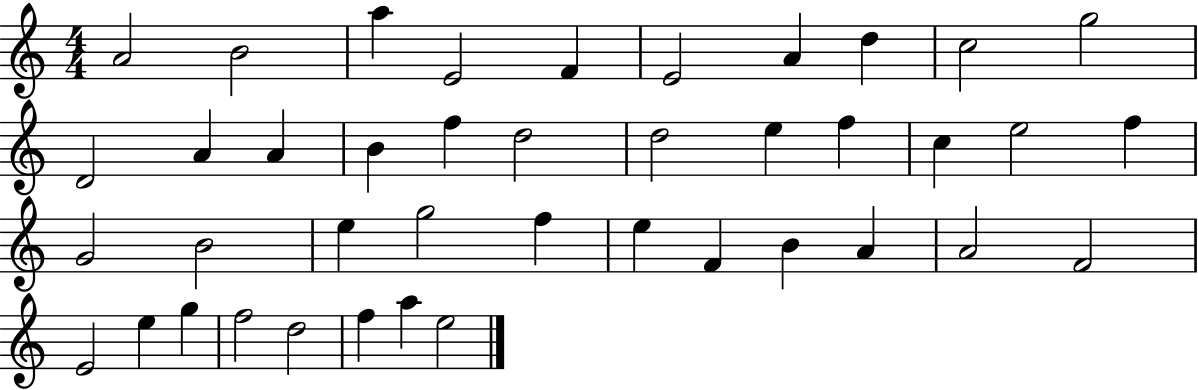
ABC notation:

X:1
T:
M:4/4
L:1/8
K:C
A4 B4 | a2 E4 F2 | E4 A2 d2 | c4 g4 |
D4 A2 A2 | B2 f2 d4 | d4 e2 f2 | c2 e4 f2 |
G4 B4 | e2 g4 f2 | e2 F2 B2 A2 | A4 F4 |
E4 e2 g2 | f4 d4 | f2 a2 e4 |]